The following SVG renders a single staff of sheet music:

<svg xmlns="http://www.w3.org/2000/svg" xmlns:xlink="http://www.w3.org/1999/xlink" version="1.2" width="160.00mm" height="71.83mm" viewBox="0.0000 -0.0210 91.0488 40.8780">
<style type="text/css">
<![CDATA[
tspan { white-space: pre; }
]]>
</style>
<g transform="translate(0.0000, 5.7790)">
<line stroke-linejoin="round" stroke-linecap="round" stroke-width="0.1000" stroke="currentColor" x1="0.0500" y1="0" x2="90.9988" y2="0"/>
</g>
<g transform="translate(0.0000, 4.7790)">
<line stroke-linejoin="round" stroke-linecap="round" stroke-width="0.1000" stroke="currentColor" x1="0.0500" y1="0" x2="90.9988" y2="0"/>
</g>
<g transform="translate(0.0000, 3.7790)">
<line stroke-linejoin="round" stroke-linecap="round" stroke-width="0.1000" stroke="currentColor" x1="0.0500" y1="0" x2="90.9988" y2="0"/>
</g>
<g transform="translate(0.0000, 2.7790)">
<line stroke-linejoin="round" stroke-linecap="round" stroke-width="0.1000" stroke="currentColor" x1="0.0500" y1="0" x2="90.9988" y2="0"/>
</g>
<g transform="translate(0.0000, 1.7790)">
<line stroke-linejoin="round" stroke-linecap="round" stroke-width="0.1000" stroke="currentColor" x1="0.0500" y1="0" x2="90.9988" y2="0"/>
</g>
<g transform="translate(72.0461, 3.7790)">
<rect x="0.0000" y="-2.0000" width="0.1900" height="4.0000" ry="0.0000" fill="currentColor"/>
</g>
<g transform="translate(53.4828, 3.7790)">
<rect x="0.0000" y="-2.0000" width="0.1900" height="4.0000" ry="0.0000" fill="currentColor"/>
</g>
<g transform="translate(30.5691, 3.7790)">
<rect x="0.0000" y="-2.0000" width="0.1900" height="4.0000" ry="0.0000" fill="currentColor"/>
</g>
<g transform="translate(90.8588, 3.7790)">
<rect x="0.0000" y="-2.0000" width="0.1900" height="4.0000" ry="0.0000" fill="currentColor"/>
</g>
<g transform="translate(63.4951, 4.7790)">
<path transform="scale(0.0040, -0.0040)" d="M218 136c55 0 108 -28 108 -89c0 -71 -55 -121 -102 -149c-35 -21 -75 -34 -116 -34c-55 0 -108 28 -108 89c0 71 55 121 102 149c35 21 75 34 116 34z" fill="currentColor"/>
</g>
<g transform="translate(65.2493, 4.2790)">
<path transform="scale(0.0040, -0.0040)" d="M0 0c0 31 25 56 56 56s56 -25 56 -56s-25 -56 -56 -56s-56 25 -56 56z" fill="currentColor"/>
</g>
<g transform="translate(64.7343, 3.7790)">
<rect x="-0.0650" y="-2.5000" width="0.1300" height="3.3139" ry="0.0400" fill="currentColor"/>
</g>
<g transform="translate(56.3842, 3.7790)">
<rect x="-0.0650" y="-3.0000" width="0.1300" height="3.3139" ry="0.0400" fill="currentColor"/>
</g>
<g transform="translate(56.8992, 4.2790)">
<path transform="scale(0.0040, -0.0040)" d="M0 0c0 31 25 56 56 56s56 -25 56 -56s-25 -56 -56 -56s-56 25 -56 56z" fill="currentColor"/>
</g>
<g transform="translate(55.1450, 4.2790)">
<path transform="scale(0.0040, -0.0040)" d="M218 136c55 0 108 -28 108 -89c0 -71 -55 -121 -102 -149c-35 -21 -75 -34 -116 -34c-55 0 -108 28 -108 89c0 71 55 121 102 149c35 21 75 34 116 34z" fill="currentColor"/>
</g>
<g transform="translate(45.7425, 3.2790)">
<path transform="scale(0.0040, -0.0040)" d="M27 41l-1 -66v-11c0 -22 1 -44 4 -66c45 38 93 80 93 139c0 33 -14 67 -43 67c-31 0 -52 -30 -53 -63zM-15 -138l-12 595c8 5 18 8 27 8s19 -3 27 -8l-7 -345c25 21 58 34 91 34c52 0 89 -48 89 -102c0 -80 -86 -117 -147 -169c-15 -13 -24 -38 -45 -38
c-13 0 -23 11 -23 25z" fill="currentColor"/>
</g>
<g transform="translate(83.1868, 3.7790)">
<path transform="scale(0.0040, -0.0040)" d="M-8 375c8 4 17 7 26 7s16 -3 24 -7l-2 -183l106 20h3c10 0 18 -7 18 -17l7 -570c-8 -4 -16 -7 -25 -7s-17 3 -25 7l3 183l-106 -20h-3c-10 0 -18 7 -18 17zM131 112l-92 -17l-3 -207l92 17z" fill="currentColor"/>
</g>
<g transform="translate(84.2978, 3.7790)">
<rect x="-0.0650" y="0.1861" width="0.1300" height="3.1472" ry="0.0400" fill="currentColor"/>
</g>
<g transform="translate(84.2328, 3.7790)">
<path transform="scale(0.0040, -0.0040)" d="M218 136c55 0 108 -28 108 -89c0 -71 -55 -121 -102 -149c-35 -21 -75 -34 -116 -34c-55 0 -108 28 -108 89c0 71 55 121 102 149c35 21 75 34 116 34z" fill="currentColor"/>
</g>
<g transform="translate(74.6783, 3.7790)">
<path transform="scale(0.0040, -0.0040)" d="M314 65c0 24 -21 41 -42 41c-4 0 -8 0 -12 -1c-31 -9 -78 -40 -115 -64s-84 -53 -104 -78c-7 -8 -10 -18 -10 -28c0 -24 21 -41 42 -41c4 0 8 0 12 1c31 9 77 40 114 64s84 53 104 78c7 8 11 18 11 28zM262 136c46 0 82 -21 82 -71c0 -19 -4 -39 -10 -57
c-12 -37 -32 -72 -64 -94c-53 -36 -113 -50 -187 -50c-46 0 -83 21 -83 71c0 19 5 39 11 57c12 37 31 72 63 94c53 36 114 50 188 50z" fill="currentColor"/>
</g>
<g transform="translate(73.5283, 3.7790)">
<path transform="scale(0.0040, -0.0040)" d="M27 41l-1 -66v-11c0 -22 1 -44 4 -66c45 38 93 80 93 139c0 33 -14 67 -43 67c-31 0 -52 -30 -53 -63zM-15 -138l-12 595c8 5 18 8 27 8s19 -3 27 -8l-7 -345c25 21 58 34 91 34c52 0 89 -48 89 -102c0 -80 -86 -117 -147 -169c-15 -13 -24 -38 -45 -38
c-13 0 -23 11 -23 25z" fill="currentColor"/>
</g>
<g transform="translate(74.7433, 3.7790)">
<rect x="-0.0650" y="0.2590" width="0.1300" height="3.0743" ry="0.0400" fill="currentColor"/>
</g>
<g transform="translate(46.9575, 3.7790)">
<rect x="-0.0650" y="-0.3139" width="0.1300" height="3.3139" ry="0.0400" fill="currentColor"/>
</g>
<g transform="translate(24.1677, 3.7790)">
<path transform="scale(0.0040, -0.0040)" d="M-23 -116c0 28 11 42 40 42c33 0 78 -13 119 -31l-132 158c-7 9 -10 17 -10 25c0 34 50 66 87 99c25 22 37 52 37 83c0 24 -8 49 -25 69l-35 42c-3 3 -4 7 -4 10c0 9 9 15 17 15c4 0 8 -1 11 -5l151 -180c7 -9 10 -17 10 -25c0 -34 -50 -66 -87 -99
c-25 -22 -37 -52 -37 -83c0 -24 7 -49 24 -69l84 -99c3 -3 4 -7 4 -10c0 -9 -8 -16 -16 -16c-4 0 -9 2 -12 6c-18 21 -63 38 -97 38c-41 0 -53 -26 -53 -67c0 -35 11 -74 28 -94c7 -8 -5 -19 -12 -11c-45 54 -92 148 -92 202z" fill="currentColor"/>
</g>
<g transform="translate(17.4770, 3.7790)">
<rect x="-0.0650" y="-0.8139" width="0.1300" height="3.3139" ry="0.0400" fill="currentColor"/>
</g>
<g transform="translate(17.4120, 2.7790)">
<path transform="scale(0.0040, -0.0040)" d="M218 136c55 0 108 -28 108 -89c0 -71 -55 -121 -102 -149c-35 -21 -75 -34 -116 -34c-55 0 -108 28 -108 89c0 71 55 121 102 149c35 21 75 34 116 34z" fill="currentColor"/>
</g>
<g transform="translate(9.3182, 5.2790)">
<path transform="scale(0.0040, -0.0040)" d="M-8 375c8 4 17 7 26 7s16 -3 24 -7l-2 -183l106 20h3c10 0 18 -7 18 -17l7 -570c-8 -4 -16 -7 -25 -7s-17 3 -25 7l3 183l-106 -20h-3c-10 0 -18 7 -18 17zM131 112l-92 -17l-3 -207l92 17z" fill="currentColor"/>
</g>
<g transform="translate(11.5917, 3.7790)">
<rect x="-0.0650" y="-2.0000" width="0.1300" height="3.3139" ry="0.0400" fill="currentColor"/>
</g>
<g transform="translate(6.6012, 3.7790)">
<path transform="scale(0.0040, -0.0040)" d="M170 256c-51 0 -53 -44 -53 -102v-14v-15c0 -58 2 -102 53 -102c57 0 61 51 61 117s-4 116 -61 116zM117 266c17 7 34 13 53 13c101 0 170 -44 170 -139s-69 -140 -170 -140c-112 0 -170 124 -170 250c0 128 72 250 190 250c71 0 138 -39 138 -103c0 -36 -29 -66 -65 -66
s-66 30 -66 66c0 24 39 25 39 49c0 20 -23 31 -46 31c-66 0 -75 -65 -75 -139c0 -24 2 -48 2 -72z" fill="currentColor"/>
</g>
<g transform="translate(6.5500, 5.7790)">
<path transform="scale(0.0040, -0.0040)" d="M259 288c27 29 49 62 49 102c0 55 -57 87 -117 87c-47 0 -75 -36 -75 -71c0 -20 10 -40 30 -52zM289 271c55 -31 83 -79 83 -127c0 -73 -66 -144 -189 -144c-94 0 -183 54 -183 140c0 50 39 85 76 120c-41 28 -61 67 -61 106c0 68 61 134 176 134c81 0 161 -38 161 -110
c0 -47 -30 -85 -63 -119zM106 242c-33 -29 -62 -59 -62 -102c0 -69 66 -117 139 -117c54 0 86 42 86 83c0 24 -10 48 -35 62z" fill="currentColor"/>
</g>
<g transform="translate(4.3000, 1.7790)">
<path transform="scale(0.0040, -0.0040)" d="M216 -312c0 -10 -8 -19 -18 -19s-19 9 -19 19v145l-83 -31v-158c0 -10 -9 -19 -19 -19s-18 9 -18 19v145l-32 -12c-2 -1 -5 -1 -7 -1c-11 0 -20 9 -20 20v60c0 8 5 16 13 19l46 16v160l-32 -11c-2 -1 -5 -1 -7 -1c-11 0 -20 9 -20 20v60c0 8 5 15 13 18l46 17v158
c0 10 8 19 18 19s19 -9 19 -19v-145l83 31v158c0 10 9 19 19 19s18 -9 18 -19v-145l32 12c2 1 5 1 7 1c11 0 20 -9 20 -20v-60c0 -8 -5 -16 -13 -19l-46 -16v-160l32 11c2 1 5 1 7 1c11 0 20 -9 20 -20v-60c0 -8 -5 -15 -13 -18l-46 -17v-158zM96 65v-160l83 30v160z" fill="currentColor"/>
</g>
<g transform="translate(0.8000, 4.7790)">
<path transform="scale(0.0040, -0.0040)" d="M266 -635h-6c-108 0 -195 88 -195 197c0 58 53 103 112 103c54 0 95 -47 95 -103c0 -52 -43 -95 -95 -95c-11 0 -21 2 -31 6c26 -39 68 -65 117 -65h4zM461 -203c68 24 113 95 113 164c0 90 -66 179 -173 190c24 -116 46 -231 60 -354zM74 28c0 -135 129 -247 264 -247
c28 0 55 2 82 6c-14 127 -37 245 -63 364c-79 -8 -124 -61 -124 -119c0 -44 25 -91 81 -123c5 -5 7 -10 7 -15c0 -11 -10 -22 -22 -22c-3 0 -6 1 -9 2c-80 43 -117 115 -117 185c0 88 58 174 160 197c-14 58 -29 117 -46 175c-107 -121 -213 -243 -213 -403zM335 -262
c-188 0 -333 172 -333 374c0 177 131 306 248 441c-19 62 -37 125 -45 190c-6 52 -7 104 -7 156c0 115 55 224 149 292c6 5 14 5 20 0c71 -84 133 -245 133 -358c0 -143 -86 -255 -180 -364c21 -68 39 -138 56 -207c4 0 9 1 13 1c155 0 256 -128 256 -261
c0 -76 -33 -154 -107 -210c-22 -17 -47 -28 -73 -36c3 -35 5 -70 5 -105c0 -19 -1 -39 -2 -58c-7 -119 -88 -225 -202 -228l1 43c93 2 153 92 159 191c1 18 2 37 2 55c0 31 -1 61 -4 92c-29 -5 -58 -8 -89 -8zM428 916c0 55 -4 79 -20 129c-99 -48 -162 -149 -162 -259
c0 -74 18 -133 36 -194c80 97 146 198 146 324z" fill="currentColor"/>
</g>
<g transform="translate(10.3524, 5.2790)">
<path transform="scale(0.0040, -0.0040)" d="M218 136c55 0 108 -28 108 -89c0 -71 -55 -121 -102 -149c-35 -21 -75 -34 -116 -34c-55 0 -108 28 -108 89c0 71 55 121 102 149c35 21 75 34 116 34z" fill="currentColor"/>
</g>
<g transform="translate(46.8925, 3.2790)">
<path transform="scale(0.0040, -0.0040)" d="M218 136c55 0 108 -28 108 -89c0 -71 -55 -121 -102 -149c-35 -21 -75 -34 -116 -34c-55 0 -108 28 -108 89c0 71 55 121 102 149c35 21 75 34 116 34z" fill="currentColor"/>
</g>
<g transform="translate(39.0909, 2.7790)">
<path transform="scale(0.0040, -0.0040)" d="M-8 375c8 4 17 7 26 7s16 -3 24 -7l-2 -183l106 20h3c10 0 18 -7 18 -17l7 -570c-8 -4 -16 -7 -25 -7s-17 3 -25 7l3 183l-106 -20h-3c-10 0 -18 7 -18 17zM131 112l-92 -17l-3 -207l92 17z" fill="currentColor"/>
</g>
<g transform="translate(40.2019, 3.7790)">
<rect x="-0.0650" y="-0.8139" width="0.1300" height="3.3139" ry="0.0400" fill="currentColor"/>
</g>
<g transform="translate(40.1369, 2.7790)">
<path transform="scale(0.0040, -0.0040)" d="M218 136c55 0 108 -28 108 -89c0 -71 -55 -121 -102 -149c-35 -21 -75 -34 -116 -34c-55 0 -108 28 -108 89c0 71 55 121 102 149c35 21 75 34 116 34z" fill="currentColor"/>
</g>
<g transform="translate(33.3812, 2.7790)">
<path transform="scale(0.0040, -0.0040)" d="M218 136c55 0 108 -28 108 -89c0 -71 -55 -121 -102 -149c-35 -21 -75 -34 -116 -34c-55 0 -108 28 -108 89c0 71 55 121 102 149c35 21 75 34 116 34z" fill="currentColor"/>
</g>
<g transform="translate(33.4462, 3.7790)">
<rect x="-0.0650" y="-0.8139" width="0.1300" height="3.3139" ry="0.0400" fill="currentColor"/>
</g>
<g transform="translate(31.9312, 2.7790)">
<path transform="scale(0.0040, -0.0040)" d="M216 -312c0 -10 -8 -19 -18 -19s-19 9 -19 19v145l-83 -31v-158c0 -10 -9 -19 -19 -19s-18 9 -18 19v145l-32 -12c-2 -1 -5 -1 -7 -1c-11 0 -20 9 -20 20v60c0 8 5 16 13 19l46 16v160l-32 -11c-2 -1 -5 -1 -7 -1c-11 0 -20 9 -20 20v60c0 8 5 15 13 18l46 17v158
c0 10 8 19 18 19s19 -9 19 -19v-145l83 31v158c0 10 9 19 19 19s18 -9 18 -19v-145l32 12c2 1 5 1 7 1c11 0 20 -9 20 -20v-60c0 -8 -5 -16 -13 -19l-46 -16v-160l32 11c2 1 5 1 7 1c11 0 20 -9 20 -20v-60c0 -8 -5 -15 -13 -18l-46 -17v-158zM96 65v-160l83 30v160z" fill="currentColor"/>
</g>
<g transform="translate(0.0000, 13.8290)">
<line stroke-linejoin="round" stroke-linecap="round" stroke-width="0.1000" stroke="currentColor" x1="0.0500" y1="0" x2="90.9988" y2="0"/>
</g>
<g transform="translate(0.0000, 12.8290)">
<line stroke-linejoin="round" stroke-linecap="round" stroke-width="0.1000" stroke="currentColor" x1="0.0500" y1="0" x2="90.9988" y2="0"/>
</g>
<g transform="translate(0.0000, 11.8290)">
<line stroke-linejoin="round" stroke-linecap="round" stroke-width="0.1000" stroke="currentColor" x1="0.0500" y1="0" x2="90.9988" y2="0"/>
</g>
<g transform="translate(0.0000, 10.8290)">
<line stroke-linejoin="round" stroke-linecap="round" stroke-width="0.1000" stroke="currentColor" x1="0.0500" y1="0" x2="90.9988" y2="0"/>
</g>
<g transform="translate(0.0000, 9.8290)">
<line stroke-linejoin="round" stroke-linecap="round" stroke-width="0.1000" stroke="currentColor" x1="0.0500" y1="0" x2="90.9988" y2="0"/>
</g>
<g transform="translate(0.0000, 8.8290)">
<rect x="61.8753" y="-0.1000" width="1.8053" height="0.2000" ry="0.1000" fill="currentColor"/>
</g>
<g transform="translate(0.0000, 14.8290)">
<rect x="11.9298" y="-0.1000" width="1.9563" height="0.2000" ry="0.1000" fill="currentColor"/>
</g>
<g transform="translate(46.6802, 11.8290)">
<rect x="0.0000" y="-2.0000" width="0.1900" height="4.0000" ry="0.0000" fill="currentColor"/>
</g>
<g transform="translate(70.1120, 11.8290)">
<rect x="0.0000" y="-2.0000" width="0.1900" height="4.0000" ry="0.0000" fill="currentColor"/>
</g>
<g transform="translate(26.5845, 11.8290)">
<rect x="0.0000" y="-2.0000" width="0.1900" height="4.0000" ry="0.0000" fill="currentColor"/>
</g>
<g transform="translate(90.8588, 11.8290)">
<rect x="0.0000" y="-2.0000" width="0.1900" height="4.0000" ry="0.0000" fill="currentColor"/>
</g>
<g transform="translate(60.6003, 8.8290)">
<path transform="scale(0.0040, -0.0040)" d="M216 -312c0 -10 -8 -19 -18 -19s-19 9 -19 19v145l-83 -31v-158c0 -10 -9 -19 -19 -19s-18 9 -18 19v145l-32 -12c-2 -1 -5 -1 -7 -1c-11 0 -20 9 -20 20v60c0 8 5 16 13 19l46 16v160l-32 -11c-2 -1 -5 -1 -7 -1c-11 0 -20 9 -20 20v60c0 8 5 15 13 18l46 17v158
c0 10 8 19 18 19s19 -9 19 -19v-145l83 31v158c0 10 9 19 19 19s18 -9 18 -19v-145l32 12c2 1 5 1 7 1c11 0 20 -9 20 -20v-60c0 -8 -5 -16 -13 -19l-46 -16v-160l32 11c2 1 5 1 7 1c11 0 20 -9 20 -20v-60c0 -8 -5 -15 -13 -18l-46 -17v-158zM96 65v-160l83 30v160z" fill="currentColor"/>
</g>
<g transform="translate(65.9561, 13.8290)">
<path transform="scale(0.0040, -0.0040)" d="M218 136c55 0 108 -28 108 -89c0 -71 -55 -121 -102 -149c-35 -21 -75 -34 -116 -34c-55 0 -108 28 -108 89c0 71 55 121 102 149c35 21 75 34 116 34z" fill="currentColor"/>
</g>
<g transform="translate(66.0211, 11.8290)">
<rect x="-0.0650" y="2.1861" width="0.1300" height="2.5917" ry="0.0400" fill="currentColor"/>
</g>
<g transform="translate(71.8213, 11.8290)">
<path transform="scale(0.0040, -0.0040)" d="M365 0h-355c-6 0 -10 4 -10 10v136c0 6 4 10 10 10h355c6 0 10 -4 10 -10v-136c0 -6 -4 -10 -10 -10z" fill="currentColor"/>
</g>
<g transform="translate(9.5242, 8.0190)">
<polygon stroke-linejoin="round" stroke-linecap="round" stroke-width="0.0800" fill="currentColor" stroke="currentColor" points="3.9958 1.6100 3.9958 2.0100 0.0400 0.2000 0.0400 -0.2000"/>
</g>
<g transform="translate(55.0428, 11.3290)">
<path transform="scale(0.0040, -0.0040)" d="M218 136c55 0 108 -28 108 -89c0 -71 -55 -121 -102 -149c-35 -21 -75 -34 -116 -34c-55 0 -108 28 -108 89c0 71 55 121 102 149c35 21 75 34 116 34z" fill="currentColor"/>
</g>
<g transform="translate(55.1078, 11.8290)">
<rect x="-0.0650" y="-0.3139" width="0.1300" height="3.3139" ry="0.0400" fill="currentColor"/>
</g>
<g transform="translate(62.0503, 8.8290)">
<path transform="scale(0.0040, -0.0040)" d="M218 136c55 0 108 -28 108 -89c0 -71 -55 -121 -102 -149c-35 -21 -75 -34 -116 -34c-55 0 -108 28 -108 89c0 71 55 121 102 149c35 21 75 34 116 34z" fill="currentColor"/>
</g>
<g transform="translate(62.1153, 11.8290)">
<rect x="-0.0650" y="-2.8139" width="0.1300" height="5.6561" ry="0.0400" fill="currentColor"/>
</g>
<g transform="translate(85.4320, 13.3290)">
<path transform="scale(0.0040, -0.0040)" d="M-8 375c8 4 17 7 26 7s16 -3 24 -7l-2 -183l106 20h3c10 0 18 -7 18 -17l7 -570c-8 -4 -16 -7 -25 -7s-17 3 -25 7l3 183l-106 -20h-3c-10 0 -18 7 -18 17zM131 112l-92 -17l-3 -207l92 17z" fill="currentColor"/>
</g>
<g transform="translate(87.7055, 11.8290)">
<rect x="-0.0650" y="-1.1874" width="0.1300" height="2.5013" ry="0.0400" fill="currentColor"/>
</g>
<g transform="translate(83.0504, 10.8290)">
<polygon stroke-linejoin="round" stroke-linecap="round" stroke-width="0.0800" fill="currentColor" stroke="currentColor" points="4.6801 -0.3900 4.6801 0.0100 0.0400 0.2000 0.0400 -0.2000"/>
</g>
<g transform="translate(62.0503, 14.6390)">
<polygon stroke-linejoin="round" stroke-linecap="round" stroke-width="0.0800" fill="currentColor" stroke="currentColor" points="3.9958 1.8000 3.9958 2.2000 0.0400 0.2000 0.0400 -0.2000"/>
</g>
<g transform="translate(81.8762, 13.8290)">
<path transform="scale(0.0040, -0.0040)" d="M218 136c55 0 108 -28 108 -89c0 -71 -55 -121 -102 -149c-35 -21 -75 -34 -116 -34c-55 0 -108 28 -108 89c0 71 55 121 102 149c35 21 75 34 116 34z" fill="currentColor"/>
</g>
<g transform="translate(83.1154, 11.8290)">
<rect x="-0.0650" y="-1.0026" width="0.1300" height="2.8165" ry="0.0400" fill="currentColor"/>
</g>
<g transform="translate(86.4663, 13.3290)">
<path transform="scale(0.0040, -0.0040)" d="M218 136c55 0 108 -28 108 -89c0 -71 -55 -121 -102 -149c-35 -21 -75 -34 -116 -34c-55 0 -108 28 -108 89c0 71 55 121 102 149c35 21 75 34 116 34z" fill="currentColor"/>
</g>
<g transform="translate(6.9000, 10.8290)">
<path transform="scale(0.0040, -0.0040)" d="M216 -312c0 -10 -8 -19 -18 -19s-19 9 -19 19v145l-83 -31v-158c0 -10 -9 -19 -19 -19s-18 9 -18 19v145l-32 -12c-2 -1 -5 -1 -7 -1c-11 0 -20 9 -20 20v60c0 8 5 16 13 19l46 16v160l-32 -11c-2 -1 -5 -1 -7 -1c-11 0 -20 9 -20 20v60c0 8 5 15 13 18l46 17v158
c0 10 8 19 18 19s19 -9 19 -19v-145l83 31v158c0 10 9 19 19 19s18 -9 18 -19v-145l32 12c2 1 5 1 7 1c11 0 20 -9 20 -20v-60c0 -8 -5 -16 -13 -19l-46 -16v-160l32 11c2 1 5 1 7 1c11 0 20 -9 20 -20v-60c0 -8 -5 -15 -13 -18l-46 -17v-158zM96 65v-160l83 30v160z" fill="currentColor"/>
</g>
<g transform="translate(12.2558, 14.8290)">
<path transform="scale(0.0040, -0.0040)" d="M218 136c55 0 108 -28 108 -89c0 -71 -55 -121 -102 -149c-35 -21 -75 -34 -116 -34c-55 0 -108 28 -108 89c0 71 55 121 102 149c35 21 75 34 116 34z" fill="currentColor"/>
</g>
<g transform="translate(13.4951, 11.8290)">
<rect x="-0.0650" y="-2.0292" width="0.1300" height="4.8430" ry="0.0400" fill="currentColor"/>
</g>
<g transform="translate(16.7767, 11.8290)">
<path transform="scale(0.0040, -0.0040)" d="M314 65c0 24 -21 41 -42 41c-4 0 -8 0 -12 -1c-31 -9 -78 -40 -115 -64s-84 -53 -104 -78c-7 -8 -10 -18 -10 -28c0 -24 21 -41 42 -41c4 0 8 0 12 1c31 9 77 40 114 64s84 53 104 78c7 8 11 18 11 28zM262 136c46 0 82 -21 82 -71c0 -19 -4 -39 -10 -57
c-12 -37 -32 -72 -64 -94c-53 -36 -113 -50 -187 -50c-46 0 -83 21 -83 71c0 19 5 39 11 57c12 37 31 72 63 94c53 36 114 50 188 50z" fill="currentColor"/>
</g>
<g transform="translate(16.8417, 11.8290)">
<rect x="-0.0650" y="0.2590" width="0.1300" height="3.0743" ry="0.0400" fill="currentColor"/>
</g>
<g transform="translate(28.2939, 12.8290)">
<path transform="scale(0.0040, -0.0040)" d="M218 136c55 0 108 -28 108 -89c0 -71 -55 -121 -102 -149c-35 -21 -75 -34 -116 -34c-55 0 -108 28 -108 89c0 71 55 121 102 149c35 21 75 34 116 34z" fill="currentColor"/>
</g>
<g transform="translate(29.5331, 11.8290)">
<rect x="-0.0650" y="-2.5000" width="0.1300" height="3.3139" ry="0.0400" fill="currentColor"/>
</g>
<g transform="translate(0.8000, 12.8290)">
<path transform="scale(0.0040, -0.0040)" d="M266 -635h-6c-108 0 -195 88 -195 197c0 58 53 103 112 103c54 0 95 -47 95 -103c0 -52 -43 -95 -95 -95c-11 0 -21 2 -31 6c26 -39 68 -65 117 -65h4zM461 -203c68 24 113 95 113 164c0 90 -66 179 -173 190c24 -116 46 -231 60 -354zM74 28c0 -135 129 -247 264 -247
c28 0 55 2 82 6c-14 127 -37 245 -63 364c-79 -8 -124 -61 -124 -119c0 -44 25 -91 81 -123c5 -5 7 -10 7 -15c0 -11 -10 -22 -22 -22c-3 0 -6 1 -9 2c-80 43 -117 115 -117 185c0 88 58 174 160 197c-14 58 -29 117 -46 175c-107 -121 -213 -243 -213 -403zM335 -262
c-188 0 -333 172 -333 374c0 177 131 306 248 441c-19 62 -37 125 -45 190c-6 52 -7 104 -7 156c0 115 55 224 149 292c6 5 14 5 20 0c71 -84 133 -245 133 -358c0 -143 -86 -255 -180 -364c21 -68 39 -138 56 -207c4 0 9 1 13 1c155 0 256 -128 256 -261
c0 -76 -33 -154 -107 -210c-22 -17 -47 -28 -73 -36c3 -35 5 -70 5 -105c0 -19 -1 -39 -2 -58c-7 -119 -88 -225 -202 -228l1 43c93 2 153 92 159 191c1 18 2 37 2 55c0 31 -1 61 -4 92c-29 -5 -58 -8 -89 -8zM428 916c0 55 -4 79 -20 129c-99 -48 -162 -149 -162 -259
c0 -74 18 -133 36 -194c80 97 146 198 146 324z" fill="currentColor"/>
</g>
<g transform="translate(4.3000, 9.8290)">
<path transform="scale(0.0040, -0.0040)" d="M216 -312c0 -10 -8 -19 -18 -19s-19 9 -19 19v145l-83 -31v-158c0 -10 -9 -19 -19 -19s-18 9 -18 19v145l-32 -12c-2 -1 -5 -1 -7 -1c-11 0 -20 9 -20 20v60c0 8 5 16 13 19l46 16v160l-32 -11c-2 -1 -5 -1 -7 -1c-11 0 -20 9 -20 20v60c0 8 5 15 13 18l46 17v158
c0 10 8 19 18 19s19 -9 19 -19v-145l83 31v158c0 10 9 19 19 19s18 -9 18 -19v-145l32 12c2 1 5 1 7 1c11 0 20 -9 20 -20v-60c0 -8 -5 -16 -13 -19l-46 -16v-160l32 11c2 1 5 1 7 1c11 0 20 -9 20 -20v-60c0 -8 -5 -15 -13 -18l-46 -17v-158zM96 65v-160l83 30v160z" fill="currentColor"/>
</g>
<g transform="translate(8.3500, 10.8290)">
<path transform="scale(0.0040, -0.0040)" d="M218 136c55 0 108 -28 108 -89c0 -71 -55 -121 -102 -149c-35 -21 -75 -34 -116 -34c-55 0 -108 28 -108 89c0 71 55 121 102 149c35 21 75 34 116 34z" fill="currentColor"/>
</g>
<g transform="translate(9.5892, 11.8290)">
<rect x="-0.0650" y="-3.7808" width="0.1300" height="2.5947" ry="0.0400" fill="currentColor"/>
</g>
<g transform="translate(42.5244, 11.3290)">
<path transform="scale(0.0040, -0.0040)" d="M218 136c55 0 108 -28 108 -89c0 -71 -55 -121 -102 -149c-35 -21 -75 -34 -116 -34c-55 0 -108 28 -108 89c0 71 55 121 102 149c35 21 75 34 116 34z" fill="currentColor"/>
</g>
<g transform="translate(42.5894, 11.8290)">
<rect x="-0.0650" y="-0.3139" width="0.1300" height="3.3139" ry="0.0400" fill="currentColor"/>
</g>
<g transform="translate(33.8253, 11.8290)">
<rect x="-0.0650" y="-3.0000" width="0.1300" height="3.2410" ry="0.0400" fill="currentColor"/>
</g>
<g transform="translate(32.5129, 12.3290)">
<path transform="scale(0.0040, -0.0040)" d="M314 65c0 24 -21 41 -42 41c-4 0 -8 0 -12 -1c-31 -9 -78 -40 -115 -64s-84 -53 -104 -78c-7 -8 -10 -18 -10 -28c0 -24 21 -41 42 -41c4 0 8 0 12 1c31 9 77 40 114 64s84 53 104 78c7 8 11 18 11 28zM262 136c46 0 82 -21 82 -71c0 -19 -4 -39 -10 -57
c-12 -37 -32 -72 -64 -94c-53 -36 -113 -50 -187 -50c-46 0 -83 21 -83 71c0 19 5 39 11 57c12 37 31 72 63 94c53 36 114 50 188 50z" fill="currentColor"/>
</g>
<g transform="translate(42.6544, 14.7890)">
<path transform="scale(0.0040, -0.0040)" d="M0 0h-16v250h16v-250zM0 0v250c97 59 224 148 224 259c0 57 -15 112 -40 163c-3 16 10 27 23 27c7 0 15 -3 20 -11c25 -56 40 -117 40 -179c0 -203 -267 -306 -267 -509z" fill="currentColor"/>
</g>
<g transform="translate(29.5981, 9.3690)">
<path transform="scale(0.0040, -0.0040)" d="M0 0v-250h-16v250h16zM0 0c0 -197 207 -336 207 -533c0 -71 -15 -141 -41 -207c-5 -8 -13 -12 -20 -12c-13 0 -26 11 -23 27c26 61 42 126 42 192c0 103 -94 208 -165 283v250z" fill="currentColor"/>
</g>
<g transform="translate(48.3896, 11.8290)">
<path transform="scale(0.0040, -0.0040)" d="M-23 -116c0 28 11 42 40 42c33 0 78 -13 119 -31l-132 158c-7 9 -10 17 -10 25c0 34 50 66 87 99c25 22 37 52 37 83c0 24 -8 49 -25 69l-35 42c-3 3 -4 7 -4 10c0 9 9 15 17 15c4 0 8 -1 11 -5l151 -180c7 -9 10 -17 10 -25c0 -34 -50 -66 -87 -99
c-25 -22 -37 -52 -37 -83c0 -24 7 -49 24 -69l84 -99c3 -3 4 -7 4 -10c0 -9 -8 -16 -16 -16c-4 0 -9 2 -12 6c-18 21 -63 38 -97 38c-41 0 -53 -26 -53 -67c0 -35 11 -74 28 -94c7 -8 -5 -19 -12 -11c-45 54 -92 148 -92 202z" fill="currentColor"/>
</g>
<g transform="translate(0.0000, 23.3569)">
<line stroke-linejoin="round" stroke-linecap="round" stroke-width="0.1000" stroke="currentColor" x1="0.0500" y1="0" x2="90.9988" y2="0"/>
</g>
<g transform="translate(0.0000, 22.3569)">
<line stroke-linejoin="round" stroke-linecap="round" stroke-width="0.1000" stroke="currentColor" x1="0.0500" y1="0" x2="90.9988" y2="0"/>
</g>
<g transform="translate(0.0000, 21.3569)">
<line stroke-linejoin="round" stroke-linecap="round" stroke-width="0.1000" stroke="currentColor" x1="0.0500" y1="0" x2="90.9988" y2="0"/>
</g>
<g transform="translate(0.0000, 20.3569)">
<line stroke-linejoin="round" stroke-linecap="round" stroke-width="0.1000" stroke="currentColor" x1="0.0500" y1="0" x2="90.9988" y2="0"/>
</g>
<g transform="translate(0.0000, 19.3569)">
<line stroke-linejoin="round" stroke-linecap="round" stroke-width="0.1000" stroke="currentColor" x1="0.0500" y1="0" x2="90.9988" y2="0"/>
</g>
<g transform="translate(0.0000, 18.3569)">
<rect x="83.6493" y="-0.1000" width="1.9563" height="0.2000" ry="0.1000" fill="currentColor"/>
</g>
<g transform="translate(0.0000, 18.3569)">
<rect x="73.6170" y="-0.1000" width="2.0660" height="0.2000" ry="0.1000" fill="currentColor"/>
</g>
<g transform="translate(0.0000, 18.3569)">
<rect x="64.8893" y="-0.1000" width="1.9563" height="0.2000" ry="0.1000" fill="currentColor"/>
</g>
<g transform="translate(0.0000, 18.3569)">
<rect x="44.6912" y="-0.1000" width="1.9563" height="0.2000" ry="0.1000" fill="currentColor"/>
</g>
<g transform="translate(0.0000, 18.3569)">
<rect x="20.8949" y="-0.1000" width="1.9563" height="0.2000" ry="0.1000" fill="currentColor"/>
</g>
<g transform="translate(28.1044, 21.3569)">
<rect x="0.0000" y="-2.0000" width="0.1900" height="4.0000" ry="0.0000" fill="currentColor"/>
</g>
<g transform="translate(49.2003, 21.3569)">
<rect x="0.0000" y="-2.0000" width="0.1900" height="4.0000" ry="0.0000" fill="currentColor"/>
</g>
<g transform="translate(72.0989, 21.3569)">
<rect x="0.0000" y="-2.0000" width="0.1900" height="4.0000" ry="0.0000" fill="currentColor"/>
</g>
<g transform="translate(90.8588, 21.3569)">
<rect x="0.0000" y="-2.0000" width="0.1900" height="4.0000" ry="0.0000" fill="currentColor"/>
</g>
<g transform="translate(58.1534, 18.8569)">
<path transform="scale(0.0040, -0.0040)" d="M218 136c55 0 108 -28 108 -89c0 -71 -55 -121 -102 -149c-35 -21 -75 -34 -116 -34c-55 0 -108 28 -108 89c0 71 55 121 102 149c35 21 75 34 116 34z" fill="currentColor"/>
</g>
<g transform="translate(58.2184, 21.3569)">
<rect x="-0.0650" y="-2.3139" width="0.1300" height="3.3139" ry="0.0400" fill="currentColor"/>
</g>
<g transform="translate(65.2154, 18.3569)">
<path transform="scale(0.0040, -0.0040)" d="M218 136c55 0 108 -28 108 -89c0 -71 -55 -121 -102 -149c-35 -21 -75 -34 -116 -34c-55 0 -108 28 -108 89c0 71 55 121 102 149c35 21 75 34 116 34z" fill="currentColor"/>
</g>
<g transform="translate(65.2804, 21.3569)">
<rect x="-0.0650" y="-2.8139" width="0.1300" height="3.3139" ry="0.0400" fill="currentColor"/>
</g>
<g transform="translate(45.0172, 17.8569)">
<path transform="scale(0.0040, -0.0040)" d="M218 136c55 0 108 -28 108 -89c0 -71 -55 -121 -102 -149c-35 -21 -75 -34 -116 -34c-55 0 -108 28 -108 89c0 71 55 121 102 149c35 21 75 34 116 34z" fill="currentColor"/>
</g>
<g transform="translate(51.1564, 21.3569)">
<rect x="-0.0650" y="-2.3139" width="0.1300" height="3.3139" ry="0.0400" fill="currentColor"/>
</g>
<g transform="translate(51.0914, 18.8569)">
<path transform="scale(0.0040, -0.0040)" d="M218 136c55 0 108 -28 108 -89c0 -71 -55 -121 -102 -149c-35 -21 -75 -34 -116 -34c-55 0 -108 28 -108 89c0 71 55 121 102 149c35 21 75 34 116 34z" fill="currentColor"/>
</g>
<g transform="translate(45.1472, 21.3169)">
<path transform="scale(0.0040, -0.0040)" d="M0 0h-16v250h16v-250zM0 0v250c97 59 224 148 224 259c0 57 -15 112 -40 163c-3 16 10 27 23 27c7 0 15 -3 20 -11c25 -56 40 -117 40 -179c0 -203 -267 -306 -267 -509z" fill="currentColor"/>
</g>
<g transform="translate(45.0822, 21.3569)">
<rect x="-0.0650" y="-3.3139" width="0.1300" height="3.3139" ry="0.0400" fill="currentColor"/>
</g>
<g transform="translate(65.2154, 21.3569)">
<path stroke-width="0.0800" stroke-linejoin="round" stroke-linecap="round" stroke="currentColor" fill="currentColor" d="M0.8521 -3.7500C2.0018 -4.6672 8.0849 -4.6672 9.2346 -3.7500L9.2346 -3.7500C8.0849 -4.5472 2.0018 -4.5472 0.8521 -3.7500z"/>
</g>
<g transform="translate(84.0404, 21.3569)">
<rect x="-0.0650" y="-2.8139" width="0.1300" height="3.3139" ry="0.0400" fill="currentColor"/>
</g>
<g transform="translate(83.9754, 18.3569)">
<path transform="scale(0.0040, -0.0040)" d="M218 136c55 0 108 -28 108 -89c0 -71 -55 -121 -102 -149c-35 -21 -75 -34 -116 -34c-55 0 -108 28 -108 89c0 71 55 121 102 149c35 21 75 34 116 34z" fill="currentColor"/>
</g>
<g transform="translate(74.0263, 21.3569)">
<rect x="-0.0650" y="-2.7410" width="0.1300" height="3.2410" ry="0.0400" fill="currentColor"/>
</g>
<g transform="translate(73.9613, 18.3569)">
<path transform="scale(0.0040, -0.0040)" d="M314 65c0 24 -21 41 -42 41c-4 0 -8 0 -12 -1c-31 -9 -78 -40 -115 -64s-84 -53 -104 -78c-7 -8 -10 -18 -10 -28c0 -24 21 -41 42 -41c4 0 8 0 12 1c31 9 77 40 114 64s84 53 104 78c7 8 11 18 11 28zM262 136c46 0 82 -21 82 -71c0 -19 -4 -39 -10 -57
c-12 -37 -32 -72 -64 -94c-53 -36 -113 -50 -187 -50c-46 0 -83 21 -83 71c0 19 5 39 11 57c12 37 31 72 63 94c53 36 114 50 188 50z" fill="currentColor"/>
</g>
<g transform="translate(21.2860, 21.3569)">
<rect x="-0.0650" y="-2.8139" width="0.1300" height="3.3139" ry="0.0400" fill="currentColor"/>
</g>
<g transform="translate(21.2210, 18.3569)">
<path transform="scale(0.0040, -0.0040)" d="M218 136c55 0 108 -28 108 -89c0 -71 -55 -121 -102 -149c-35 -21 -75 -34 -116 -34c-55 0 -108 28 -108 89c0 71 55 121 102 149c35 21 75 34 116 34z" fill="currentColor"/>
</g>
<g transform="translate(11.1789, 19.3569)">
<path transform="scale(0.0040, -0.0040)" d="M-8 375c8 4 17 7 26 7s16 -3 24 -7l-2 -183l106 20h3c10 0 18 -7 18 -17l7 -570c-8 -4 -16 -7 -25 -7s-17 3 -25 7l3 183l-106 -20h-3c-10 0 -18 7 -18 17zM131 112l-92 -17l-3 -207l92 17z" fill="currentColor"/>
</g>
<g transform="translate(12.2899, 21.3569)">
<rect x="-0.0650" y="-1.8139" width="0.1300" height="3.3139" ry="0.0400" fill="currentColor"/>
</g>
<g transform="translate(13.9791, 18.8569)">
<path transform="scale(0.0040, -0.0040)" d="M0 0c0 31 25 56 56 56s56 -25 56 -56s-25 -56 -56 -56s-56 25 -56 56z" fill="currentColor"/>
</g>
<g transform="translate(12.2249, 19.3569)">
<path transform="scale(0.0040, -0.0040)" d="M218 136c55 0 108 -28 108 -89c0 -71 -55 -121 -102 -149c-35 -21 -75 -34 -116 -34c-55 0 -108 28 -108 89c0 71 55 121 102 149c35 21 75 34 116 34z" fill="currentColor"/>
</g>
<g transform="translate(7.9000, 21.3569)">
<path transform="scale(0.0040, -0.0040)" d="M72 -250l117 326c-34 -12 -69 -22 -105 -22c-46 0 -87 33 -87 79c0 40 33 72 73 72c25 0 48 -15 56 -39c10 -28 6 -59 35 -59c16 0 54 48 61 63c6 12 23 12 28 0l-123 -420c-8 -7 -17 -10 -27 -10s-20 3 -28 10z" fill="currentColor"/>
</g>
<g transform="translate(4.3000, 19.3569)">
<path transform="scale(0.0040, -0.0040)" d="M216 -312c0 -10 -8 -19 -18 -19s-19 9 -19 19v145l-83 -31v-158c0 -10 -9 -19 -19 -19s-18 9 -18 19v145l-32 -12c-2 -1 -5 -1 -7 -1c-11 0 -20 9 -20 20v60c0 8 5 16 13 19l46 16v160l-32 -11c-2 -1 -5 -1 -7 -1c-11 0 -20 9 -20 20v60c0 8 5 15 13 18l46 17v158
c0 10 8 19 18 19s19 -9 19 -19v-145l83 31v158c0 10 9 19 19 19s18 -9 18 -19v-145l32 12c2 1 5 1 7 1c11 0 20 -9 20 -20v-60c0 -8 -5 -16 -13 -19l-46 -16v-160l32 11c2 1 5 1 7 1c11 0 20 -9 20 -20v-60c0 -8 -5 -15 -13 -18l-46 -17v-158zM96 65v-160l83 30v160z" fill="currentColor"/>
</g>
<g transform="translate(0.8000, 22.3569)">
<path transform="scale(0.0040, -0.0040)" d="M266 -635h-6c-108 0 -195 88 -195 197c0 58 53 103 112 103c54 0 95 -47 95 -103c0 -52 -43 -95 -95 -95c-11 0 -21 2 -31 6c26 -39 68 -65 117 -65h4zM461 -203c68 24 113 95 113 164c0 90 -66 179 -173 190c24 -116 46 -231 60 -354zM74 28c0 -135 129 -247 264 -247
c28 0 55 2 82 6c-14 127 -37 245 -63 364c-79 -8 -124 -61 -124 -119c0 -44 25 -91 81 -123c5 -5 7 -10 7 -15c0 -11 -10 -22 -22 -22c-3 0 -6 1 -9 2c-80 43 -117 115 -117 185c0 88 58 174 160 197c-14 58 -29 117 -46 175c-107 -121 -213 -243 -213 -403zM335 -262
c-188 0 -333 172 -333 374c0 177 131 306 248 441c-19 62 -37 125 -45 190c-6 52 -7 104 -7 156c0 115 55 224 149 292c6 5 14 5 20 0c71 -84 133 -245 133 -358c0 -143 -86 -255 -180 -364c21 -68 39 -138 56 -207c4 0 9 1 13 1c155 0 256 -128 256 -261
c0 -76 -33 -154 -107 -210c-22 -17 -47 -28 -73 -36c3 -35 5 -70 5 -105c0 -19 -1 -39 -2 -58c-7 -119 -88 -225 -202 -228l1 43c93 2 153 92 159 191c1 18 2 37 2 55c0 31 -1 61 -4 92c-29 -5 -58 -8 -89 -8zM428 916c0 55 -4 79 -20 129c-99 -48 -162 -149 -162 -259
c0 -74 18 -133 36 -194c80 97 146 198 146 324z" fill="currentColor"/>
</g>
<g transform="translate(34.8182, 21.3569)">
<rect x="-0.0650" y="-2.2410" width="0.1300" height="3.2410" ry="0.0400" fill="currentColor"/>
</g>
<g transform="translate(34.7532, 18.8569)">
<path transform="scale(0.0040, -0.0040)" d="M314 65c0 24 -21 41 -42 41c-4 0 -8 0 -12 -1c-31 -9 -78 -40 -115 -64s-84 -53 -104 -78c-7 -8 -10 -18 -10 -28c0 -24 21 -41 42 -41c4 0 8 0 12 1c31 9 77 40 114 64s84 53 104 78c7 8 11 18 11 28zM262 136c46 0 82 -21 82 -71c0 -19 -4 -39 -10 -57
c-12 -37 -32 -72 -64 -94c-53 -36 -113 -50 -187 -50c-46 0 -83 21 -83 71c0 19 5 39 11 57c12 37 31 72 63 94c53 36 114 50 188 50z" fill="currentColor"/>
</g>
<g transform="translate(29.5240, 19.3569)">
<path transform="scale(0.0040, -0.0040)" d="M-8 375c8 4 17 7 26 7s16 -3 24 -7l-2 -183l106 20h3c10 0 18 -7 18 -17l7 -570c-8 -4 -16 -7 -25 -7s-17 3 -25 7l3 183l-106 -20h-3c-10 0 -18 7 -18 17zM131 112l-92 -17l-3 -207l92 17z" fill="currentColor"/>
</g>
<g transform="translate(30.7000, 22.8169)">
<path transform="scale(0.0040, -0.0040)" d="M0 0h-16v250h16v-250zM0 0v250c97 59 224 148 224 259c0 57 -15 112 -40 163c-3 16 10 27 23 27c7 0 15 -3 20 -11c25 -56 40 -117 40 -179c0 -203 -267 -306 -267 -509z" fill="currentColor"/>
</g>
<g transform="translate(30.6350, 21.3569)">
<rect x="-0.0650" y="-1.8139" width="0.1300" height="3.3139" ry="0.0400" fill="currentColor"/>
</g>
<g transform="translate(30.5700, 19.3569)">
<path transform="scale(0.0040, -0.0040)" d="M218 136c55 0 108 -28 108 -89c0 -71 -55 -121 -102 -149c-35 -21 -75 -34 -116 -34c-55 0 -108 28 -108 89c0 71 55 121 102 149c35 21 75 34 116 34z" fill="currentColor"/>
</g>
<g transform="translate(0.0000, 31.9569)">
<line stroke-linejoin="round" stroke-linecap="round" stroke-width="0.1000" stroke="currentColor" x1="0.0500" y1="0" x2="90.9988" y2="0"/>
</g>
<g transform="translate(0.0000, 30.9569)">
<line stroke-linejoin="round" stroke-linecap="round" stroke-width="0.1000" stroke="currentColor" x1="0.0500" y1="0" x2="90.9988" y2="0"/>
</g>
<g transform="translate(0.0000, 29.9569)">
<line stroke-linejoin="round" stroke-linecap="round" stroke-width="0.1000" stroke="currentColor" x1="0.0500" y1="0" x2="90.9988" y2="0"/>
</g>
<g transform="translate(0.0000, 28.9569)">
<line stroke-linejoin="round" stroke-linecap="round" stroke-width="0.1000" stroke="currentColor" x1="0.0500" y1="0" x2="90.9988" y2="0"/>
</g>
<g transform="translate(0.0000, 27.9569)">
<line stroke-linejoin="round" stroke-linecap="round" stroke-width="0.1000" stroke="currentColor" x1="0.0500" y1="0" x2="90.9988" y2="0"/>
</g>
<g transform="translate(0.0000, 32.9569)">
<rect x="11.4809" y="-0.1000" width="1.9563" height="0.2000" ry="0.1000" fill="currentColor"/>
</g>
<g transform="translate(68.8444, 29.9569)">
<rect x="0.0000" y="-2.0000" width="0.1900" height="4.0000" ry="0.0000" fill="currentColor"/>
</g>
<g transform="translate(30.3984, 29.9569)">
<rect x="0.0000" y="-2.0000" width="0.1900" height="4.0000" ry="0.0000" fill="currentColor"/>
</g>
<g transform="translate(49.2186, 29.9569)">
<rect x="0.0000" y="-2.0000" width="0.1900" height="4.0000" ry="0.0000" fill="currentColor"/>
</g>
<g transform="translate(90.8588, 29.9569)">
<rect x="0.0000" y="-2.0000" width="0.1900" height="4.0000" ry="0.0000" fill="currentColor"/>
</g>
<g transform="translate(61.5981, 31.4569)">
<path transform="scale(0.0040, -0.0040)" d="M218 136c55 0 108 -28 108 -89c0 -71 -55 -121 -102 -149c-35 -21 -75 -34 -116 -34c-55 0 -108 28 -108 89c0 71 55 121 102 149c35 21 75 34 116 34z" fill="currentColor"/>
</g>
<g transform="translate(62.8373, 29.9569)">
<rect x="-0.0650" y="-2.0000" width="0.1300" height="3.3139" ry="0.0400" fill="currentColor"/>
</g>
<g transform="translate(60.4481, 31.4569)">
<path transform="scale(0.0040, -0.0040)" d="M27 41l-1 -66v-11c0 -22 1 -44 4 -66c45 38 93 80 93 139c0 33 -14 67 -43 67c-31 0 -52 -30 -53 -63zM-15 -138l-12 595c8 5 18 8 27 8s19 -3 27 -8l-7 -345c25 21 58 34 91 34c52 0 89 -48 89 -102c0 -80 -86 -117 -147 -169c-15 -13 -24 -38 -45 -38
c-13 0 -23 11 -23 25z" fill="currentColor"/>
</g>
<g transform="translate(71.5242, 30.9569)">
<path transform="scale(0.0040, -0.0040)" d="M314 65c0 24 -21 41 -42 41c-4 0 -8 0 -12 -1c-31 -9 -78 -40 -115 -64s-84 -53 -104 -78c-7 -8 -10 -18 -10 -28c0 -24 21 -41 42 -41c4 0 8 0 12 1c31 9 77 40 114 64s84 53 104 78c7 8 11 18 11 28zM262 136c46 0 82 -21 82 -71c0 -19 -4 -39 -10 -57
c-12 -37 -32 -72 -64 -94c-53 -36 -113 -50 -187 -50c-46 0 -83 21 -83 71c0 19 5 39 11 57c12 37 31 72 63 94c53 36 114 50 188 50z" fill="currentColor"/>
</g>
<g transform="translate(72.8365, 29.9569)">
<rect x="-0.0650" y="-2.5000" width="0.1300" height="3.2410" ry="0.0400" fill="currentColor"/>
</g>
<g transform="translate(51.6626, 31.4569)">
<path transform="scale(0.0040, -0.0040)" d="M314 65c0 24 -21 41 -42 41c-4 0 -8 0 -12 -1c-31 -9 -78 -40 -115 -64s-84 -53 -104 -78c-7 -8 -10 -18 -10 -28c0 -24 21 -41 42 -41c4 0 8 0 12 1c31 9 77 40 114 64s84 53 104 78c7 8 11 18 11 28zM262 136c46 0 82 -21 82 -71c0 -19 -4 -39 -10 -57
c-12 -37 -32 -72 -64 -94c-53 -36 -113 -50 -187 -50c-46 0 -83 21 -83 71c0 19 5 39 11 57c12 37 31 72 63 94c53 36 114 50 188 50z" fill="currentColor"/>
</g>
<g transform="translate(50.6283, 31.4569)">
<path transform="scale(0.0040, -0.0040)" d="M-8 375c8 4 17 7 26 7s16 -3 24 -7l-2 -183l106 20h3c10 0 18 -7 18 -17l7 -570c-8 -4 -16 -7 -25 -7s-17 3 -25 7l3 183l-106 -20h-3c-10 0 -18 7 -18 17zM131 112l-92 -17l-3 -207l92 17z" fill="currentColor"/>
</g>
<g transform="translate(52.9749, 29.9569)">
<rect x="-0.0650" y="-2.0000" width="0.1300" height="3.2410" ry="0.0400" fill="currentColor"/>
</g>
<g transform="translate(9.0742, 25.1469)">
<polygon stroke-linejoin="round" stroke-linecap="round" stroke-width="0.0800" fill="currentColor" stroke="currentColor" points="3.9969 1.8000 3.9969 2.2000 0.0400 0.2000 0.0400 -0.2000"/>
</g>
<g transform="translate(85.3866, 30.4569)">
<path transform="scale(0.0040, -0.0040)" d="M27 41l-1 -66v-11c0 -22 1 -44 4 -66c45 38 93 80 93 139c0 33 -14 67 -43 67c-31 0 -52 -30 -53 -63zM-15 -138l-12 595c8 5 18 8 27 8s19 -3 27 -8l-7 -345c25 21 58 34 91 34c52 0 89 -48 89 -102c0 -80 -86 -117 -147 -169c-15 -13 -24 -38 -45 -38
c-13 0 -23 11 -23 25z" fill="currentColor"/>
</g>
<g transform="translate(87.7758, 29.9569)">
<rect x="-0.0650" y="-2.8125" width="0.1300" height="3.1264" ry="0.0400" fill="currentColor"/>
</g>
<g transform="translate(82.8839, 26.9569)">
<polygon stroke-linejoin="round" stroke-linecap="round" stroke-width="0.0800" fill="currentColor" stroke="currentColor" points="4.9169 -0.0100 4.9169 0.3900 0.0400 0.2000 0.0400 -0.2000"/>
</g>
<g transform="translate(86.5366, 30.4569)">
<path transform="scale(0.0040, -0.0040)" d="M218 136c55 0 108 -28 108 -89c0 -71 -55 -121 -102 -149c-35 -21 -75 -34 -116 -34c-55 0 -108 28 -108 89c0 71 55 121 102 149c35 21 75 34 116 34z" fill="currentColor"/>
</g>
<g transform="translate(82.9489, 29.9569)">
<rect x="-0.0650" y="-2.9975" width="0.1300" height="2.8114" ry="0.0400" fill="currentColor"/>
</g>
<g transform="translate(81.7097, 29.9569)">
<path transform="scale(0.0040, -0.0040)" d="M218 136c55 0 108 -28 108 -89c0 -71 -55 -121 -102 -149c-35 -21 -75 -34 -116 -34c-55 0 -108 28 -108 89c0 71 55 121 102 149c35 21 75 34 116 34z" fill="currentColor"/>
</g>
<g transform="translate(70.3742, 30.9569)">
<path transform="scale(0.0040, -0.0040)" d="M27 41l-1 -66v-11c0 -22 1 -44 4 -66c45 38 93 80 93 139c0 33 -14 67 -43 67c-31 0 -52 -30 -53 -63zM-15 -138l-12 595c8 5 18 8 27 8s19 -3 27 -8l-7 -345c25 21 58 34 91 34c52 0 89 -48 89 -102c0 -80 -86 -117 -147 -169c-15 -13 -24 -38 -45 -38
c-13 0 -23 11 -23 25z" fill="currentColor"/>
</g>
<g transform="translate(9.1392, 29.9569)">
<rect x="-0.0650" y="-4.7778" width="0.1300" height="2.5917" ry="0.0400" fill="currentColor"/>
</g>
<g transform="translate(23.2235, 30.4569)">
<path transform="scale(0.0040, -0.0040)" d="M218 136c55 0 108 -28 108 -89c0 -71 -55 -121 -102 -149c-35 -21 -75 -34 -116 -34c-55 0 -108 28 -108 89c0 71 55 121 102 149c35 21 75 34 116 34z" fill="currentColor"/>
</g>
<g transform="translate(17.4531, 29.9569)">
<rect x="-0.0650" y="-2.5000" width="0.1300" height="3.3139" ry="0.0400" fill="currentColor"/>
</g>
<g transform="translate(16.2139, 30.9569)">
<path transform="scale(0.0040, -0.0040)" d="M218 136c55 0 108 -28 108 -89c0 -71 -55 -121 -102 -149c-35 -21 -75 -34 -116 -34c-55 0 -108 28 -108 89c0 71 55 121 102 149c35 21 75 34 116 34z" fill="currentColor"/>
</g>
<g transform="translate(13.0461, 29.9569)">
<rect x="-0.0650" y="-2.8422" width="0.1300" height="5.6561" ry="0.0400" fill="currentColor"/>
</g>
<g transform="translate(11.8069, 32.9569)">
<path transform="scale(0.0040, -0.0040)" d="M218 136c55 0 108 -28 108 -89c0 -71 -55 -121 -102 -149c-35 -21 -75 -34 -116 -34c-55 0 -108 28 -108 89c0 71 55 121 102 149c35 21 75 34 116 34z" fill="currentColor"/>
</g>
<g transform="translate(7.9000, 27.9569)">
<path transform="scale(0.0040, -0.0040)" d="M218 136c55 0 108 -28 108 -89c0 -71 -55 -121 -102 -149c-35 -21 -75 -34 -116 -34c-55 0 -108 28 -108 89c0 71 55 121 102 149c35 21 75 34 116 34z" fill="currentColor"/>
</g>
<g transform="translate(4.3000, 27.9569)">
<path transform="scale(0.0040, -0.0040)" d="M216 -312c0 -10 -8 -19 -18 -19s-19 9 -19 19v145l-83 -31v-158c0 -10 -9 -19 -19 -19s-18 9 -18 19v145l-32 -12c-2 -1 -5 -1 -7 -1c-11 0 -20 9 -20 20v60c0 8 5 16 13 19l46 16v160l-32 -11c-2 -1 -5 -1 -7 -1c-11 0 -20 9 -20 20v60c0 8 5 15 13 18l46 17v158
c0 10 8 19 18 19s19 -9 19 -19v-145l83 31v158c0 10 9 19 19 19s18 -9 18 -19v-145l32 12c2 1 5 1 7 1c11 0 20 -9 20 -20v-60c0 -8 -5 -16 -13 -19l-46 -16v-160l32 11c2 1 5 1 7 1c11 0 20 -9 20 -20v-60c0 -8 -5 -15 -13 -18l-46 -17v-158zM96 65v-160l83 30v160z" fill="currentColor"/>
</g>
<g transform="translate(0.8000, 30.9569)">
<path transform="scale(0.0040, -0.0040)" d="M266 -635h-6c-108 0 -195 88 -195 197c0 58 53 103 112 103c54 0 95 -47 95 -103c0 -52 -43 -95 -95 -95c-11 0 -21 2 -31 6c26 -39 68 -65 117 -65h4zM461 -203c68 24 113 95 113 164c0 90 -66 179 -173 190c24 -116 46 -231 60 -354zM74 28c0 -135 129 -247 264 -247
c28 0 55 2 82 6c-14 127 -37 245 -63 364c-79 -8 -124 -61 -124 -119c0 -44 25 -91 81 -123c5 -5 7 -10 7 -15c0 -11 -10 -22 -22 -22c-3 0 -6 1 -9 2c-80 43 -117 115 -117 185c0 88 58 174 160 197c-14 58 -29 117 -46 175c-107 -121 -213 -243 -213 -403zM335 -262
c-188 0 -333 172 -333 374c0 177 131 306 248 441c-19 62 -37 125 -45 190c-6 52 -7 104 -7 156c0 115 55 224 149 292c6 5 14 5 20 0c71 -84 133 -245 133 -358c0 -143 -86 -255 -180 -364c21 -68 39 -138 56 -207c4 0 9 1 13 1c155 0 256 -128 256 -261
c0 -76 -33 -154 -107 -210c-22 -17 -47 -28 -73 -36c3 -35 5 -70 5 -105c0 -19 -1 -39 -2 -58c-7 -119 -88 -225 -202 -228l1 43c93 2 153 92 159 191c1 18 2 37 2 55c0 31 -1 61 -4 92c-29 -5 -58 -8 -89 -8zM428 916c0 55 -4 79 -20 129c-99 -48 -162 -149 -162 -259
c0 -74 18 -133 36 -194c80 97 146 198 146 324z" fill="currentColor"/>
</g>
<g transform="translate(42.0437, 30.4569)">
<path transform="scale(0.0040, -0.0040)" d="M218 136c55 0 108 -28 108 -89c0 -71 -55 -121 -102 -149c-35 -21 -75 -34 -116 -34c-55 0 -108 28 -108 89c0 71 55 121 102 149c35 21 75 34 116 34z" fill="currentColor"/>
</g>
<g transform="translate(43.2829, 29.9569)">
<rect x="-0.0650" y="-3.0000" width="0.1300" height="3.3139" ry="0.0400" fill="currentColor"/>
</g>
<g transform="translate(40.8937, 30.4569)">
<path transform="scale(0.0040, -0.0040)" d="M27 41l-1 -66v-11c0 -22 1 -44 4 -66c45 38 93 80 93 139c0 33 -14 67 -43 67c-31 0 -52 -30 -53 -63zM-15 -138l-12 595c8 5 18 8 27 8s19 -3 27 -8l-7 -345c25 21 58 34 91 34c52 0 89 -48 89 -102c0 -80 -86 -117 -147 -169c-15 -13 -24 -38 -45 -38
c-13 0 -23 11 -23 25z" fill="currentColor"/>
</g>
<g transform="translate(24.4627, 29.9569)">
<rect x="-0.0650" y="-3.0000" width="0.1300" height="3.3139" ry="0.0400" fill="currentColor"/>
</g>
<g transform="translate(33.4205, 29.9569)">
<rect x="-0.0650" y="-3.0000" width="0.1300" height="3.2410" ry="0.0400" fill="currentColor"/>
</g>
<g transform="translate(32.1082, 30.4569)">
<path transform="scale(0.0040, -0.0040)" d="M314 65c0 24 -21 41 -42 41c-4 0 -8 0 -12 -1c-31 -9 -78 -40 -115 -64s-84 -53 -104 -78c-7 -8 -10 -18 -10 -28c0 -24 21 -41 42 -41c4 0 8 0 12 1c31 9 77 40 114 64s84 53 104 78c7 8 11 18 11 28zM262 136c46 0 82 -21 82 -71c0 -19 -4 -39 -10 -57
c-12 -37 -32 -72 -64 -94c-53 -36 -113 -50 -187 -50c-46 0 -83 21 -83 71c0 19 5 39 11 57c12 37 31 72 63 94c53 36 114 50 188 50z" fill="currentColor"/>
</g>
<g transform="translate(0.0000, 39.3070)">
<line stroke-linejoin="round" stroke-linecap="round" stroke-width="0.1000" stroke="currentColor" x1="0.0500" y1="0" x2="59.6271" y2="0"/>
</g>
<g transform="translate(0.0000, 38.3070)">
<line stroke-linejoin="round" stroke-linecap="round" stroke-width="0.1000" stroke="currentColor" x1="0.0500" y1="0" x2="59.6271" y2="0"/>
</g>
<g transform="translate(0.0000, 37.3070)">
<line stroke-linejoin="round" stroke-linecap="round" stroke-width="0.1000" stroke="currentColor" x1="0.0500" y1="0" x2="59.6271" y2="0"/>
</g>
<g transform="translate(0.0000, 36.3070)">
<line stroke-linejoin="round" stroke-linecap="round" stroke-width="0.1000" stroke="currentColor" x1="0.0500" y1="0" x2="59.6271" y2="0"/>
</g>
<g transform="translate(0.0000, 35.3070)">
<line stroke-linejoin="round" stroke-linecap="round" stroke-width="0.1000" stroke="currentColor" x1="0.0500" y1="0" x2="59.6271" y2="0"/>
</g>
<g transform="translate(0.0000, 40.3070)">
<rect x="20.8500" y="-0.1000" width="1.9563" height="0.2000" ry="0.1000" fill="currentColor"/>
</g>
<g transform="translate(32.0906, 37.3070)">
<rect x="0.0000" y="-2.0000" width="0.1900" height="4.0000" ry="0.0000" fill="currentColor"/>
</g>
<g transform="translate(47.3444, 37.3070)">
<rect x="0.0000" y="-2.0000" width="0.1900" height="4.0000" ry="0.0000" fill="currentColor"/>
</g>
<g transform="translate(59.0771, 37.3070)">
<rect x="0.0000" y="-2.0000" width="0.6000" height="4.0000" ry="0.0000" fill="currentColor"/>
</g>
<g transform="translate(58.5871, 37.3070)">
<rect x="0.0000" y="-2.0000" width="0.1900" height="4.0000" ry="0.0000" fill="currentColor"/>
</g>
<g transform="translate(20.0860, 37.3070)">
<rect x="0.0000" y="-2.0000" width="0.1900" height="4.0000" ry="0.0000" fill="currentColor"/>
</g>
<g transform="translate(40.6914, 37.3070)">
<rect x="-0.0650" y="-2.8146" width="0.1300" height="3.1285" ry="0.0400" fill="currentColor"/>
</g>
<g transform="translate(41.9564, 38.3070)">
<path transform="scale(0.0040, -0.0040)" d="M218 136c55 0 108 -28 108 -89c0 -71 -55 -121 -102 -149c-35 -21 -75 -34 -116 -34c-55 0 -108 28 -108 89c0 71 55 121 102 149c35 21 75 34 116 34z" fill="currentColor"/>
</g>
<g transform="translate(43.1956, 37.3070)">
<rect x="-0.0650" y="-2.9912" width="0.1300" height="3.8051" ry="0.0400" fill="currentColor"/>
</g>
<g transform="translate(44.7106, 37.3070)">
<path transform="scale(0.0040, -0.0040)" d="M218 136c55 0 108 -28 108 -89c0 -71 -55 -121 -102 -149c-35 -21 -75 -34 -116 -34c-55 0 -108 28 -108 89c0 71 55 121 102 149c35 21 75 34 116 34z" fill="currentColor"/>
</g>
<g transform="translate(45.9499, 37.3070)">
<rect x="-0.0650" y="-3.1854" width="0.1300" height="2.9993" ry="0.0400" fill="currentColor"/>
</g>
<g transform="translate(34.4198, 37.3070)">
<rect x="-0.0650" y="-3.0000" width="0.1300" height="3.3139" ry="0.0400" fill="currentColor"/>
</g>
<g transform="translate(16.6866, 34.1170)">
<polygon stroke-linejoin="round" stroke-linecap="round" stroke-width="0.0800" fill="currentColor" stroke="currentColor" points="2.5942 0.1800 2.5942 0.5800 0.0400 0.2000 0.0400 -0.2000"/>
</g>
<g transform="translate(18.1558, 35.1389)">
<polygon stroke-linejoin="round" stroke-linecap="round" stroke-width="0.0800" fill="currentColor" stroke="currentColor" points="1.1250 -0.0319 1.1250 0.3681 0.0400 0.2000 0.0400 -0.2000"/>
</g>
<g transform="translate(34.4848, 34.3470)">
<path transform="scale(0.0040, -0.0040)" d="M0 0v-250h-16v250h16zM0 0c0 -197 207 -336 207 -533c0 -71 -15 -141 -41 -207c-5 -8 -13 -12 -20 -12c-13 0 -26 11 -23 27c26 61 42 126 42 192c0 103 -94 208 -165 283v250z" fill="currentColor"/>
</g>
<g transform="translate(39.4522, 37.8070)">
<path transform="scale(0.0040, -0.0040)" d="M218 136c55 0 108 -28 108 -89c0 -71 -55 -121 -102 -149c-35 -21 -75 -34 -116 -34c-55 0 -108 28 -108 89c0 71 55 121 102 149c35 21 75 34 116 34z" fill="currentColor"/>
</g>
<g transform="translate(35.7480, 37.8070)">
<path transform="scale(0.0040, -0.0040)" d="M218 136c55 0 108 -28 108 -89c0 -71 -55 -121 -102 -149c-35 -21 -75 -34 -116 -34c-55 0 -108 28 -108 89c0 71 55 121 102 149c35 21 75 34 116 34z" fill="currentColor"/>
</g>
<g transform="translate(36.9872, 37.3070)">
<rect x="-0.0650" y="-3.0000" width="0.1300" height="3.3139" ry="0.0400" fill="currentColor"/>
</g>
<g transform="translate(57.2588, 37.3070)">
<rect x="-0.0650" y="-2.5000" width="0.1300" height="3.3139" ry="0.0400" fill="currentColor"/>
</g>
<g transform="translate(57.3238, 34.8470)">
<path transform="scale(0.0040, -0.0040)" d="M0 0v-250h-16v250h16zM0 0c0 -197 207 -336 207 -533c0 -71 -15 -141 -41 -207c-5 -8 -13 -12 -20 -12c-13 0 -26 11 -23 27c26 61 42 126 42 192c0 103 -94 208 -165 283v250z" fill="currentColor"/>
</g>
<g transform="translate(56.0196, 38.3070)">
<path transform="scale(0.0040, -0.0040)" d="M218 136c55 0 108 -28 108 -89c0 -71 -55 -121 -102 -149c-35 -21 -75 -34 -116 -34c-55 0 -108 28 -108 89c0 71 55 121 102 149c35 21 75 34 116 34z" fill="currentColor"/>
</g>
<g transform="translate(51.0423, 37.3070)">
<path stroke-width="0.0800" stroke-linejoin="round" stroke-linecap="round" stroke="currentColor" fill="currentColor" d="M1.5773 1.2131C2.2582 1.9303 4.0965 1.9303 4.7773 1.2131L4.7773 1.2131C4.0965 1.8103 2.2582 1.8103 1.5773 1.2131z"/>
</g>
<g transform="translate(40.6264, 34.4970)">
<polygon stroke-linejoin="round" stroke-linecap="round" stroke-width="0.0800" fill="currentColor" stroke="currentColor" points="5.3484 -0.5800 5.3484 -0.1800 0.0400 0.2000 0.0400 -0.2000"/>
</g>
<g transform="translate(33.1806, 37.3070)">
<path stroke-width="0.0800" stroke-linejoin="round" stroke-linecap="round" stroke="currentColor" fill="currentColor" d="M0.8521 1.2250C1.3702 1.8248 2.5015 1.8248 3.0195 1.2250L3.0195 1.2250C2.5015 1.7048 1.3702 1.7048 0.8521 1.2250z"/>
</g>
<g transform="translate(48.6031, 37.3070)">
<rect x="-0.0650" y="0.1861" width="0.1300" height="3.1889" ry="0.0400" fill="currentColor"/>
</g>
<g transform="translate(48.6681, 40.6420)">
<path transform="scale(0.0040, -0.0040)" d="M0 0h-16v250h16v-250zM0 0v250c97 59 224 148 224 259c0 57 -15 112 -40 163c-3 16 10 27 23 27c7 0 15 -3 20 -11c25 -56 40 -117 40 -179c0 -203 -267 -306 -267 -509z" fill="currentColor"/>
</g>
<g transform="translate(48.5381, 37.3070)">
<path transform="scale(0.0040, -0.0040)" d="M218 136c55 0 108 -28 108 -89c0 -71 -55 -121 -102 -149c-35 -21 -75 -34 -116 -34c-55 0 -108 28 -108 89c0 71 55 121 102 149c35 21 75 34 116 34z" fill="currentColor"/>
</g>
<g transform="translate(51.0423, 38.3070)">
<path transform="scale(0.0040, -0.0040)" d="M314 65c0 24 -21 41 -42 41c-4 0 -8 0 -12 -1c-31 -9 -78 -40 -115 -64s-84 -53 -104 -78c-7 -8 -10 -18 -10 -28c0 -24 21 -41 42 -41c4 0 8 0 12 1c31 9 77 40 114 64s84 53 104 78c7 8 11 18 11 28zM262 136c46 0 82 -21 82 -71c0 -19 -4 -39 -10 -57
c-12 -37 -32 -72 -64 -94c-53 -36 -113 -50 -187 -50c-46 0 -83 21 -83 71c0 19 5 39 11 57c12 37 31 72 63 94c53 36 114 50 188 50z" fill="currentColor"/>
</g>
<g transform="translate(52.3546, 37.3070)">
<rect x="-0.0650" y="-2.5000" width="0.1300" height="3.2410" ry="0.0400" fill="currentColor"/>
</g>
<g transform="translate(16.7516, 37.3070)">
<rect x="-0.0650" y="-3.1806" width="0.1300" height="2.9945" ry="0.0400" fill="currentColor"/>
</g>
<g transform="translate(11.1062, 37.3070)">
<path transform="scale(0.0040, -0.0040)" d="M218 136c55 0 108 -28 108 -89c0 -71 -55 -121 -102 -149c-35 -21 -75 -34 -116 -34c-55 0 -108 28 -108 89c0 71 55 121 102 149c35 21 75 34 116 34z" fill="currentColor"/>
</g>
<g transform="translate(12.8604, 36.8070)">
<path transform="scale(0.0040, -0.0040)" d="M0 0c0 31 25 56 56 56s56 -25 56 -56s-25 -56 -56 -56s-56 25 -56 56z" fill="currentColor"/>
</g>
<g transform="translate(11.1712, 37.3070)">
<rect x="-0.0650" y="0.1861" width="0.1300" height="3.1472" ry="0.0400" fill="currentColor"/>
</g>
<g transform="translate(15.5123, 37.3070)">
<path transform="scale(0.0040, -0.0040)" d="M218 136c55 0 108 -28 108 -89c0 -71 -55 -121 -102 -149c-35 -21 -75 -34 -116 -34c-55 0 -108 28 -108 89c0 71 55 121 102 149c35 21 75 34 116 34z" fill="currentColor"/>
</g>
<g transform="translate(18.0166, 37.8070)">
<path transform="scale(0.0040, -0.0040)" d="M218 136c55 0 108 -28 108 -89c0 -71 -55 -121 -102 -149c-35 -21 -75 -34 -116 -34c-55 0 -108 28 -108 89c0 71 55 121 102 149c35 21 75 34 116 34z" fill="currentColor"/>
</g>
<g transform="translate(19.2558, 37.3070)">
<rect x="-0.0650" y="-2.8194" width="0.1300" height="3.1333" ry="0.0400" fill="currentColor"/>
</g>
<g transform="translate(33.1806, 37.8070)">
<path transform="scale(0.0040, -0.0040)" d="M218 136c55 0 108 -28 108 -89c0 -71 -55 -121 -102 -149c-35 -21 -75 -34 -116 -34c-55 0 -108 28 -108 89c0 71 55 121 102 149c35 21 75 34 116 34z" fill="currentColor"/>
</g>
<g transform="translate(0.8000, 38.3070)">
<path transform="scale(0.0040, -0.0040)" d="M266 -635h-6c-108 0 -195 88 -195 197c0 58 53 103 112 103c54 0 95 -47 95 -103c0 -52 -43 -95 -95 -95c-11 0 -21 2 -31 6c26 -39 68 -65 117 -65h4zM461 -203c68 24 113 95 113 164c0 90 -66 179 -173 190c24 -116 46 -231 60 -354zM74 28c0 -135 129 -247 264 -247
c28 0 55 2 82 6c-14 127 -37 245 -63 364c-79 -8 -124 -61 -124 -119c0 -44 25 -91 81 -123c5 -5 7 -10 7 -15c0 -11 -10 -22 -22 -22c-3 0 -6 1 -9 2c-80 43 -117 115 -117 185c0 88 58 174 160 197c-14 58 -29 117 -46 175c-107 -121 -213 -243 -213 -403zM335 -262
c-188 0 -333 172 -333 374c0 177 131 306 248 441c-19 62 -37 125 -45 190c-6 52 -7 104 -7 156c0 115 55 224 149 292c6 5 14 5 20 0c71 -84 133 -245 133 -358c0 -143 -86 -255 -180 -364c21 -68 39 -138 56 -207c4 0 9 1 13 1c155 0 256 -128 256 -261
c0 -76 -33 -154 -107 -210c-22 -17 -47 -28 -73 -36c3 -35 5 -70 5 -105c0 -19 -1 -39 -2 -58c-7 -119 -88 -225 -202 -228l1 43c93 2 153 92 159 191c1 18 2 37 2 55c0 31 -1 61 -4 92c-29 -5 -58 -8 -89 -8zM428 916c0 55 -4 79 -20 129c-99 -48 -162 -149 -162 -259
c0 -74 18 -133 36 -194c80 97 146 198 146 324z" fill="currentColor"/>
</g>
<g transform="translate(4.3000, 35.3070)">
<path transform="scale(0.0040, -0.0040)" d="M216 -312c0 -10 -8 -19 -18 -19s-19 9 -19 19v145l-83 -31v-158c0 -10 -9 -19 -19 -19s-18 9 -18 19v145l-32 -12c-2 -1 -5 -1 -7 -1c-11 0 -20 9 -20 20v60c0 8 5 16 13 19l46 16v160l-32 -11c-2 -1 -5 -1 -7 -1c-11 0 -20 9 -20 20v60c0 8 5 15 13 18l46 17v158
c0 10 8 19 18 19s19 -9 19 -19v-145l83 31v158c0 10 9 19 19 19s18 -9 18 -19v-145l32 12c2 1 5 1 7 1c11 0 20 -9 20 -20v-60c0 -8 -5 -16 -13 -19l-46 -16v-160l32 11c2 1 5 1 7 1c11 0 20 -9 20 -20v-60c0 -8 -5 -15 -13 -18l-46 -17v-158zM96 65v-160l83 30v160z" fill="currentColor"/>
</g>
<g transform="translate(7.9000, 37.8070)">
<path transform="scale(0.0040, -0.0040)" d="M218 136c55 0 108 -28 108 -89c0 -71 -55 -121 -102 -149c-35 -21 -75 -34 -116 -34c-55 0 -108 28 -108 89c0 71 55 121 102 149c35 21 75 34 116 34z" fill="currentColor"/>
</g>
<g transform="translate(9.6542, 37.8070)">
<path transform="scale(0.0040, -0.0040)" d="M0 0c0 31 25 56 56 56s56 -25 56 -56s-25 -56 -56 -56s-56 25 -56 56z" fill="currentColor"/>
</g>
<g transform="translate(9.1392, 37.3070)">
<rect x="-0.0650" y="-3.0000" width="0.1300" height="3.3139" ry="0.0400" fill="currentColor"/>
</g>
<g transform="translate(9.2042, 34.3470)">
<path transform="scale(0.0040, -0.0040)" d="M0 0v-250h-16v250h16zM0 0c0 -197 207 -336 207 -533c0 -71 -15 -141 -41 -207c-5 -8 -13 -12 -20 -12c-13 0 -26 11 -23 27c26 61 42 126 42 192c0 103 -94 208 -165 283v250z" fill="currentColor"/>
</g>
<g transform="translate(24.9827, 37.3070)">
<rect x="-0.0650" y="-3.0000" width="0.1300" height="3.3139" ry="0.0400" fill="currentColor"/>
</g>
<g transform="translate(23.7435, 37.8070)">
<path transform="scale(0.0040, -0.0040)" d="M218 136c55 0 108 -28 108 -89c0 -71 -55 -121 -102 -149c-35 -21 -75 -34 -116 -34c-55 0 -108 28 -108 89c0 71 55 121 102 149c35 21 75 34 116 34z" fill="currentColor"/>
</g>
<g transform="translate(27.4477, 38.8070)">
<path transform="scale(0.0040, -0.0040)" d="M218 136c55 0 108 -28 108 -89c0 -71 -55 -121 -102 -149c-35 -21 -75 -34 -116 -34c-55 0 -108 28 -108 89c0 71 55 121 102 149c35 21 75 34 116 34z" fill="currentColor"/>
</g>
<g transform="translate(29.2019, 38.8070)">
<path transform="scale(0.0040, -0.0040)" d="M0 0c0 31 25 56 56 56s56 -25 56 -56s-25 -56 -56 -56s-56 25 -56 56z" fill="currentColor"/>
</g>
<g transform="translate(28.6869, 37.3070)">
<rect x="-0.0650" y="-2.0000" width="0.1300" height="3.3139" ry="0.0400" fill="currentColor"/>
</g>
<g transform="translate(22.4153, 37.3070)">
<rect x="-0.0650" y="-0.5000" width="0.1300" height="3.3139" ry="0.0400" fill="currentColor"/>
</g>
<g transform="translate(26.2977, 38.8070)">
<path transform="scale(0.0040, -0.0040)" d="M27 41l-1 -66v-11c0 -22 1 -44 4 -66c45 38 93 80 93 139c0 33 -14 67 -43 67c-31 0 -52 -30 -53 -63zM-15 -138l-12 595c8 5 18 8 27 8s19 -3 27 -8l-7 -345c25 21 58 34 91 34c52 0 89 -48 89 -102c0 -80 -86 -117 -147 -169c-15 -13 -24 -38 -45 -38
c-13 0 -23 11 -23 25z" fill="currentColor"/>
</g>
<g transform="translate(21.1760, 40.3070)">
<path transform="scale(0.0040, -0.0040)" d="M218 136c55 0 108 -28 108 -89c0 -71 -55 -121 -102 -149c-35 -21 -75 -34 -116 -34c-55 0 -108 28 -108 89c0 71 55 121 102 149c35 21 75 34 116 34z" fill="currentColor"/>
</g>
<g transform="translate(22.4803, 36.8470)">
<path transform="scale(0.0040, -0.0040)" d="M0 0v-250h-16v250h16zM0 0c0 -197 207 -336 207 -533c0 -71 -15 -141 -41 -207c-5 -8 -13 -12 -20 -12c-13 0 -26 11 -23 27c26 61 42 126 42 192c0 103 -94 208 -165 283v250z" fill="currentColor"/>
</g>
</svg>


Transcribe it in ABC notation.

X:1
T:
M:6/8
L:1/8
K:G
=F2 d2 z2 | ^d2 =d2 _c2 | A3 G3 | _B4 =B2 |
^d C B4 | G A4 c | z2 c2 ^a E | z4 E =F |
z =f3 a2 | =f g4 b | g2 g2 a2- | a4 a2 |
f C G2 A2 | A4 _A2 | =F4 _F2 | _G4 B _A |
A3/2 B3 B A/2 | C A2 _F3 | A- A2 A G B | B G4- G |]